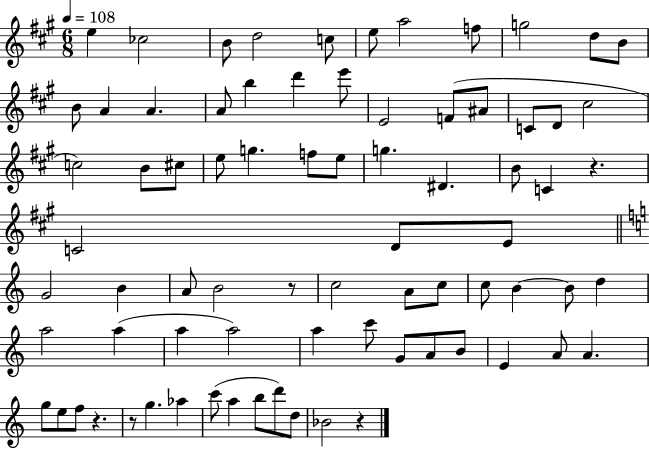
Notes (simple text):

E5/q Cb5/h B4/e D5/h C5/e E5/e A5/h F5/e G5/h D5/e B4/e B4/e A4/q A4/q. A4/e B5/q D6/q E6/e E4/h F4/e A#4/e C4/e D4/e C#5/h C5/h B4/e C#5/e E5/e G5/q. F5/e E5/e G5/q. D#4/q. B4/e C4/q R/q. C4/h D4/e E4/e G4/h B4/q A4/e B4/h R/e C5/h A4/e C5/e C5/e B4/q B4/e D5/q A5/h A5/q A5/q A5/h A5/q C6/e G4/e A4/e B4/e E4/q A4/e A4/q. G5/e E5/e F5/e R/q. R/e G5/q. Ab5/q C6/e A5/q B5/e D6/e D5/e Bb4/h R/q